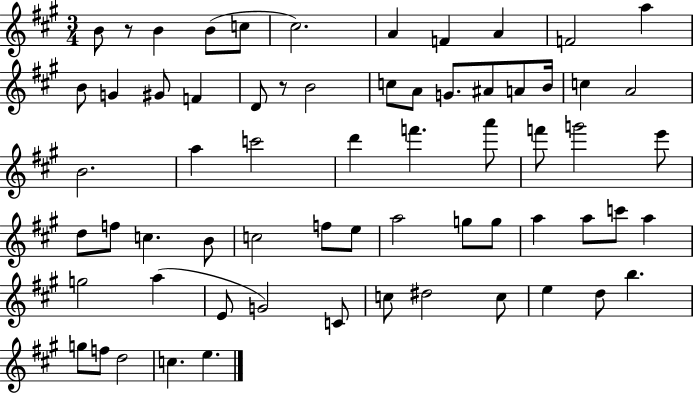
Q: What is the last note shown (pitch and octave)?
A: E5